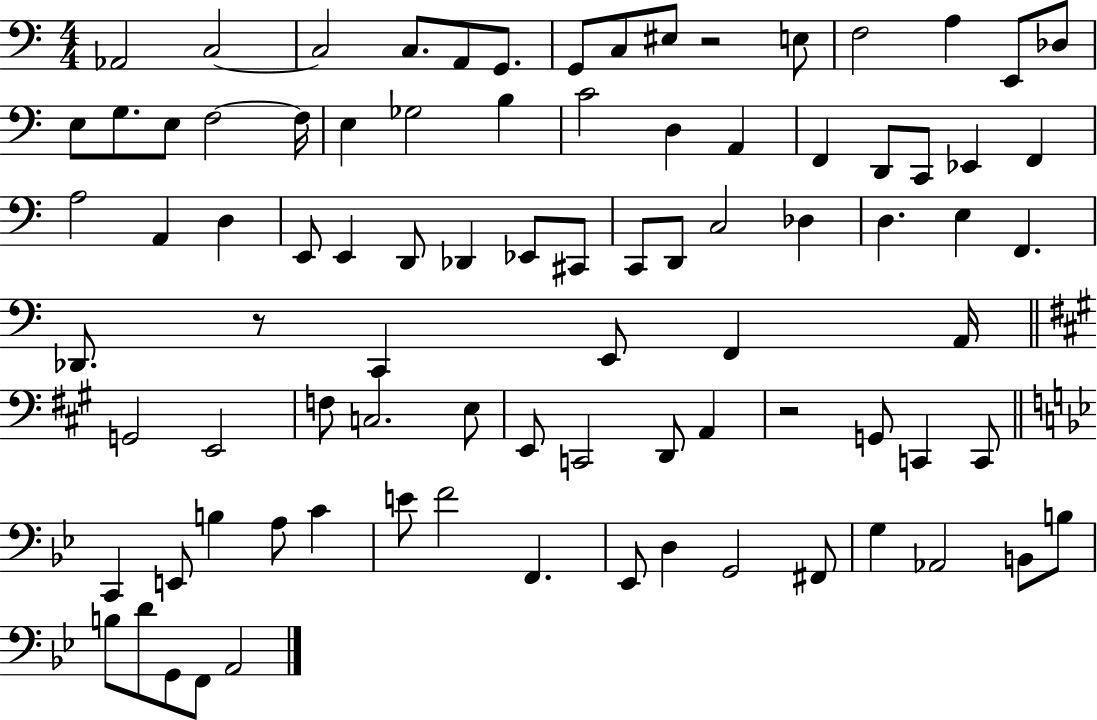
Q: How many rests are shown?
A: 3